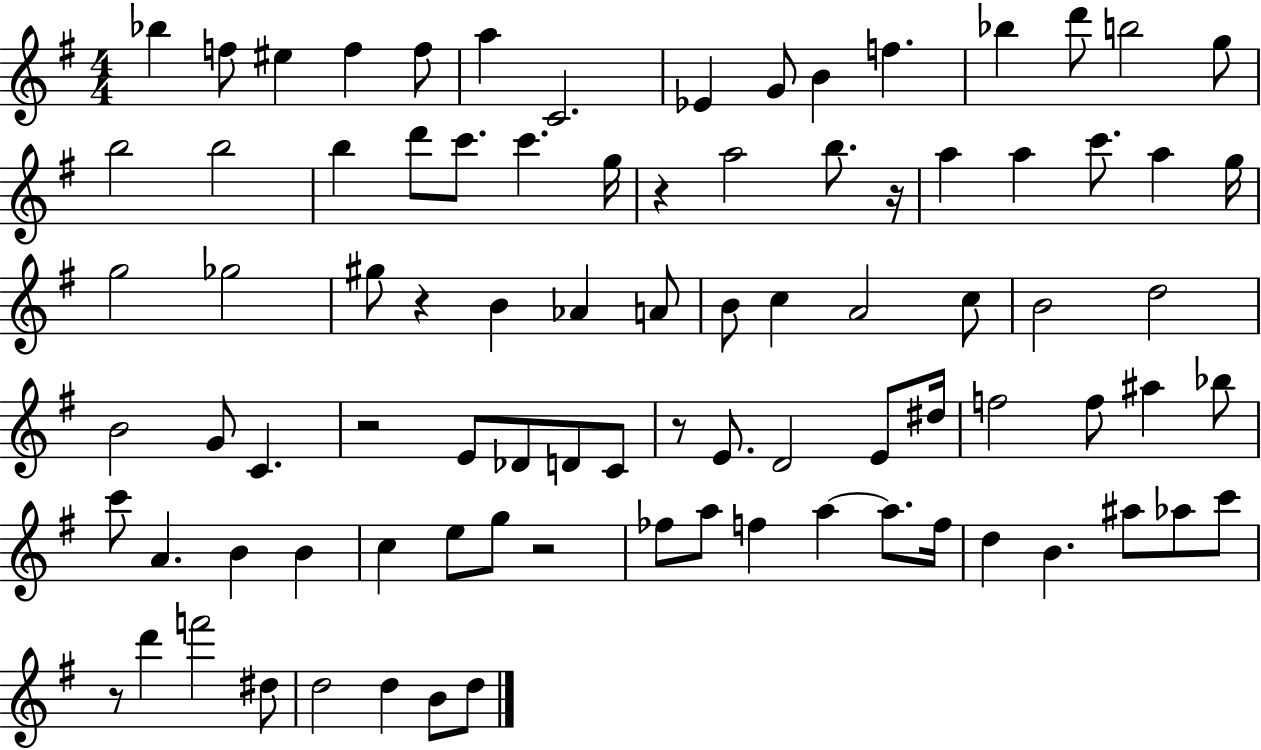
X:1
T:
M:4/4
L:1/8
K:G
_b2 =f ^e2 =f2 =f | a2 C6 | _E2 G B2 =f3 | _b2 d' =b4 g |
b4 b4 | b2 d' c'3/2 c'3 g/2 | z2 a4 b3/2 z/2 | a2 a2 c'3/2 a2 g/2 |
g4 _g4 | ^g z2 B2 _A2 =A | B c2 A4 c | B4 d4 |
B4 G C3 | z4 E _D =D C | z E3/2 D4 E ^d/2 | =f4 =f ^a2 _b |
c' A3 B2 B2 | c2 e g z4 | _f a =f2 a2- a3/2 =f/2 | d2 B3 ^a _a c' |
z d'2 =f'4 ^d | d4 d2 B d |]